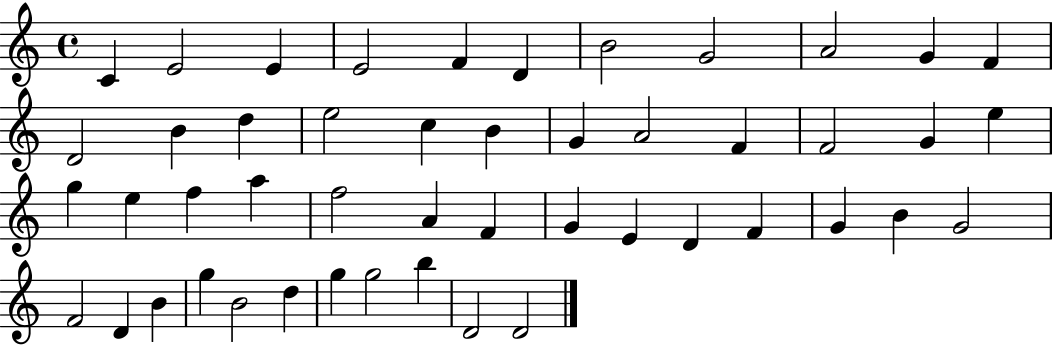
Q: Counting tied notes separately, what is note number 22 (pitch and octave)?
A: G4